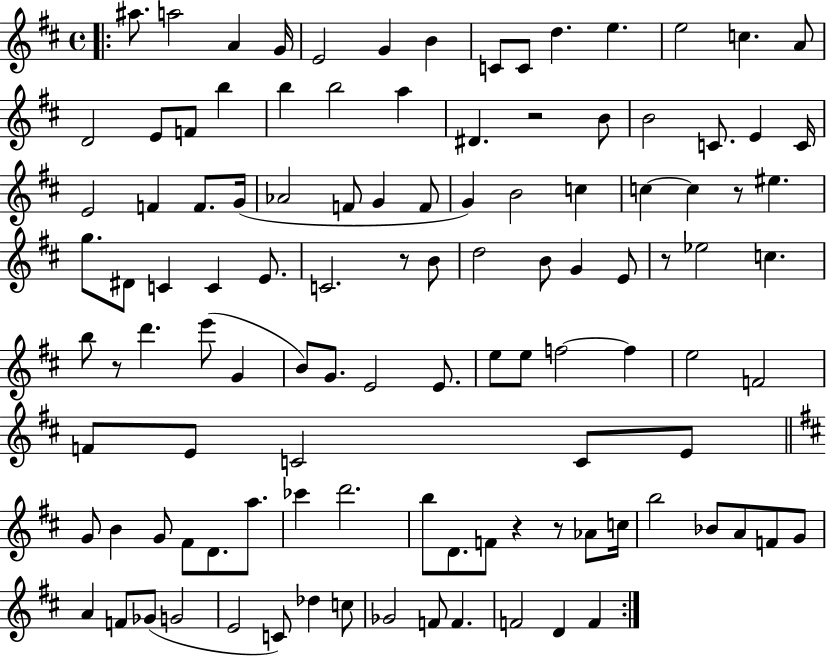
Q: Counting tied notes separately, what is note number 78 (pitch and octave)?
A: D4